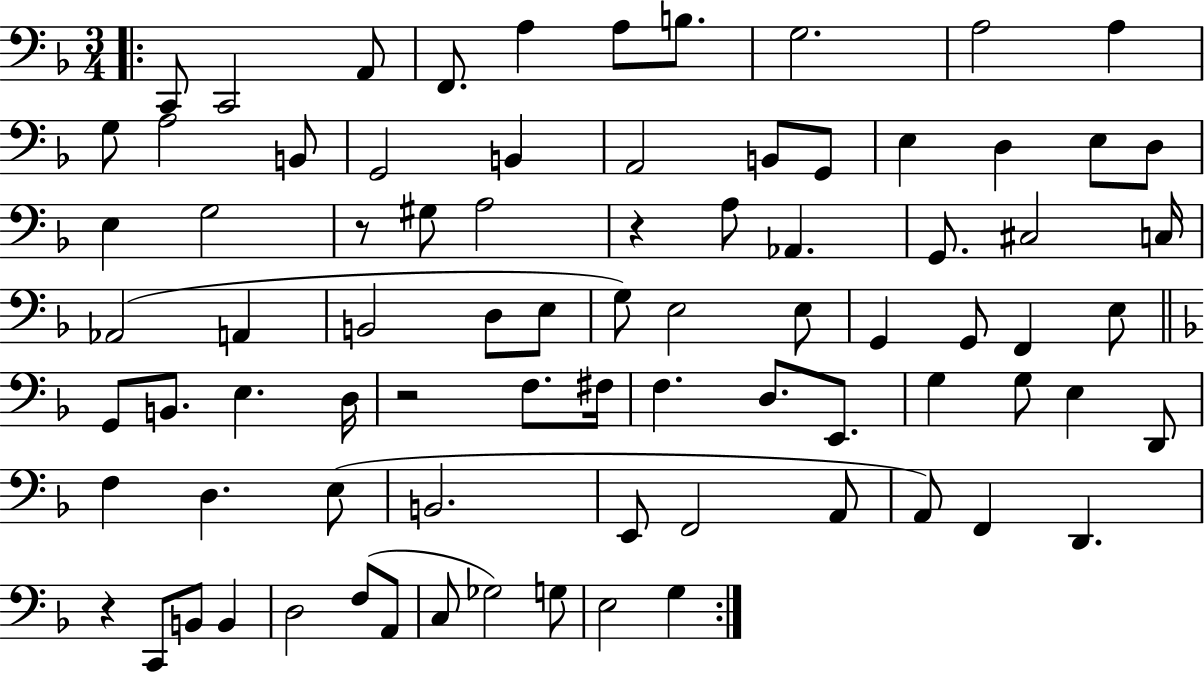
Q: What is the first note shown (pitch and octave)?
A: C2